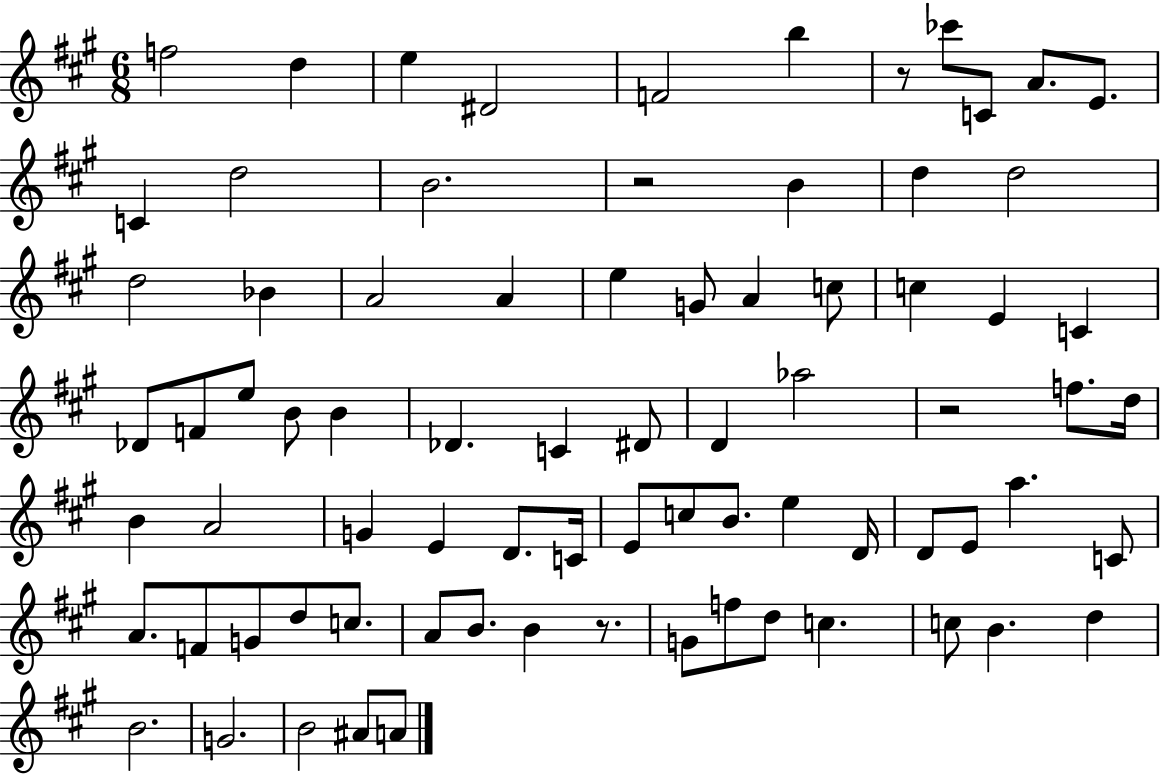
X:1
T:
M:6/8
L:1/8
K:A
=f4 d2 | e2 ^D4 | =F4 b2 | z _c' =C A3/2 E3/2 |
=C2 d4 | B6 | z4 B2 | d2 d4 |
d4 _B2 | A4 A2 | e2 =G A2 =c | =c2 E2 =C2 |
_D =F e B B2 | _D3 =C2 ^D | D2 _a4 | z4 =f3/2 d/2 |
B2 A4 | =G2 E2 D3/2 =C/2 | E =c B3/2 e2 D/2 | D E a3 =C |
A3/2 =F =G d =c3/2 | A B3/2 B2 z3/2 | =G =f d =c3 | =c B3 d2 |
B6 | =G6 | B4 ^A =A |]